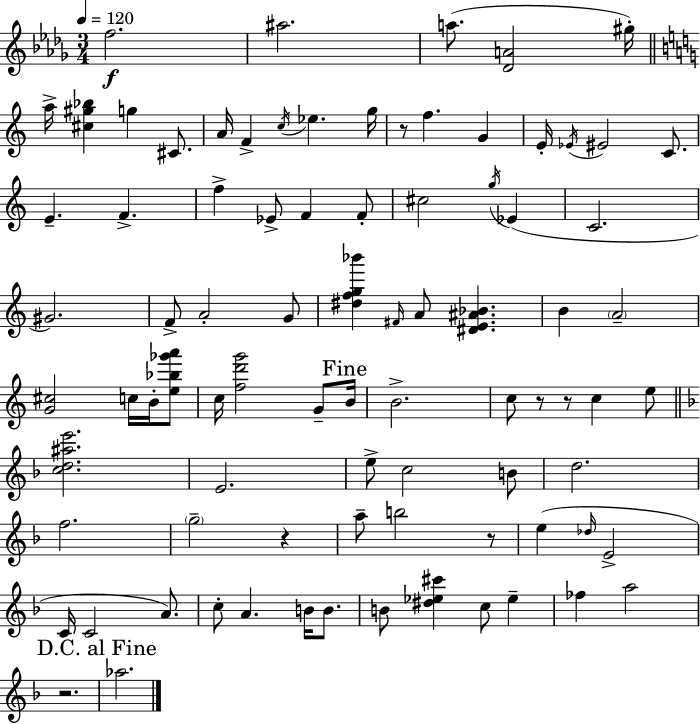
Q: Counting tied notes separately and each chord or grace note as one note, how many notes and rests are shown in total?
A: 85